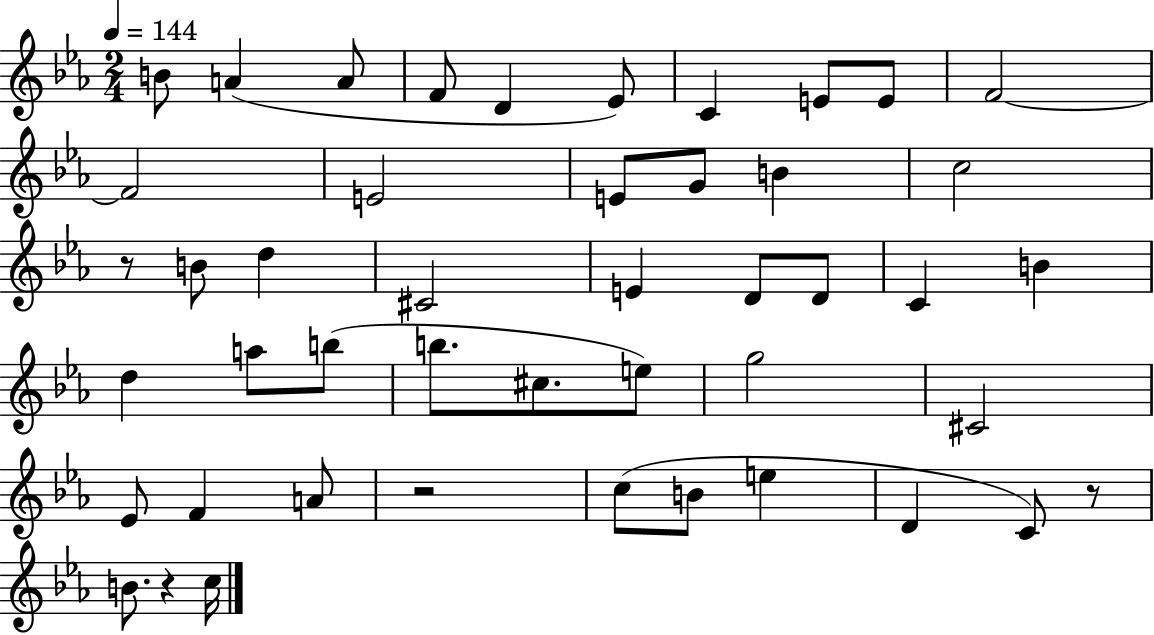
{
  \clef treble
  \numericTimeSignature
  \time 2/4
  \key ees \major
  \tempo 4 = 144
  b'8 a'4( a'8 | f'8 d'4 ees'8) | c'4 e'8 e'8 | f'2~ | \break f'2 | e'2 | e'8 g'8 b'4 | c''2 | \break r8 b'8 d''4 | cis'2 | e'4 d'8 d'8 | c'4 b'4 | \break d''4 a''8 b''8( | b''8. cis''8. e''8) | g''2 | cis'2 | \break ees'8 f'4 a'8 | r2 | c''8( b'8 e''4 | d'4 c'8) r8 | \break b'8. r4 c''16 | \bar "|."
}